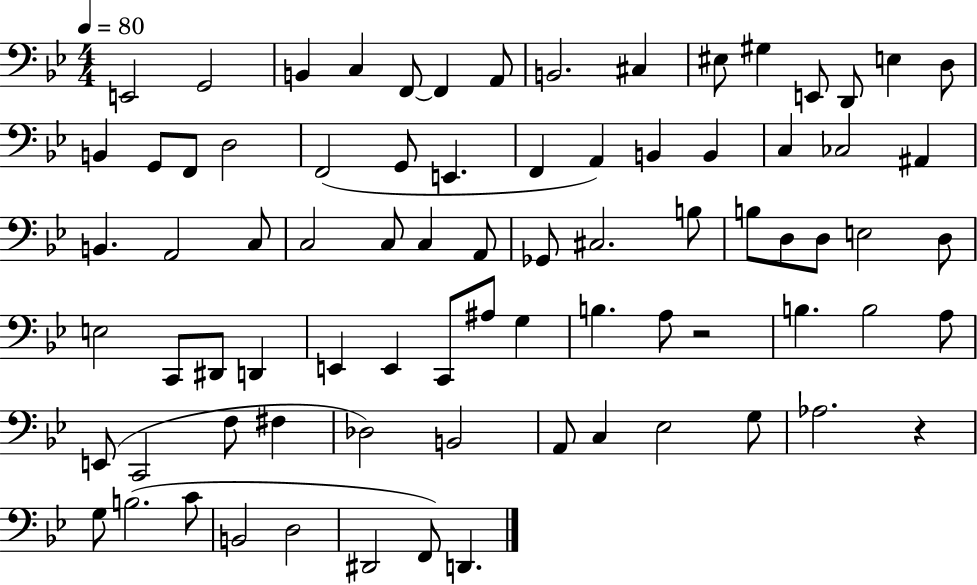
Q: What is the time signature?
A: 4/4